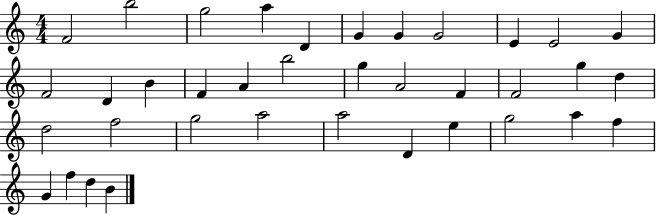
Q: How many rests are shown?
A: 0